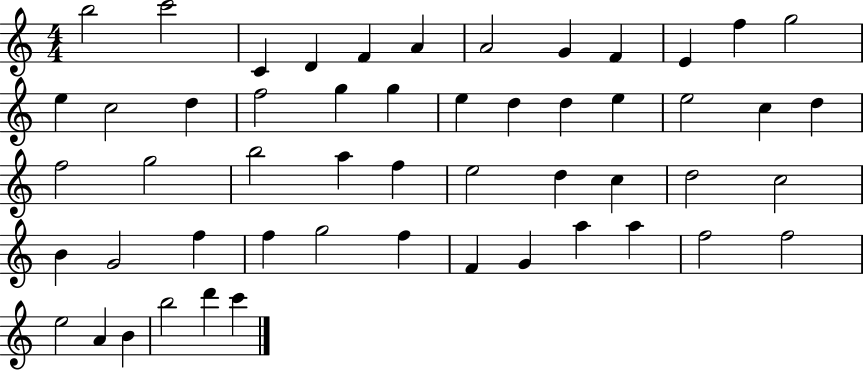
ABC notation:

X:1
T:
M:4/4
L:1/8
K:C
b4 c'4 | C2 D2 F2 A2 | A4 G2 F2 | E2 f2 g4 |
e2 c4 d2 | f4 g2 g2 | e2 d2 d2 e2 | e4 c2 d2 |
f4 g4 | b4 a2 f2 | e4 d2 c2 | d4 c4 |
B2 G4 f2 | f2 g4 f2 | F2 G2 a2 a2 | f4 f4 |
e4 A2 B2 | b4 d'2 c'2 |]